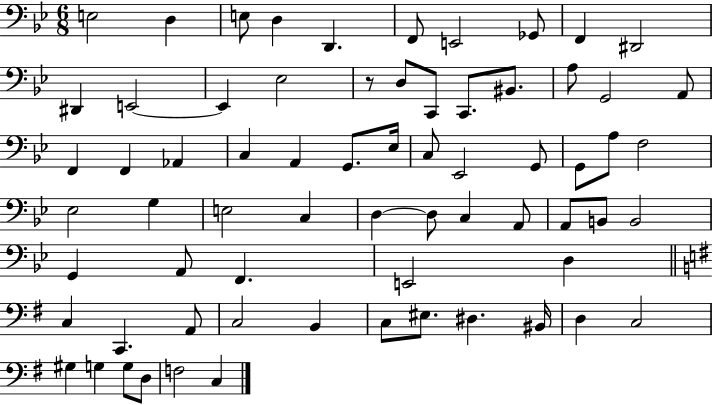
E3/h D3/q E3/e D3/q D2/q. F2/e E2/h Gb2/e F2/q D#2/h D#2/q E2/h E2/q Eb3/h R/e D3/e C2/e C2/e. B#2/e. A3/e G2/h A2/e F2/q F2/q Ab2/q C3/q A2/q G2/e. Eb3/s C3/e Eb2/h G2/e G2/e A3/e F3/h Eb3/h G3/q E3/h C3/q D3/q D3/e C3/q A2/e A2/e B2/e B2/h G2/q A2/e F2/q. E2/h D3/q C3/q C2/q. A2/e C3/h B2/q C3/e E#3/e. D#3/q. B#2/s D3/q C3/h G#3/q G3/q G3/e D3/e F3/h C3/q